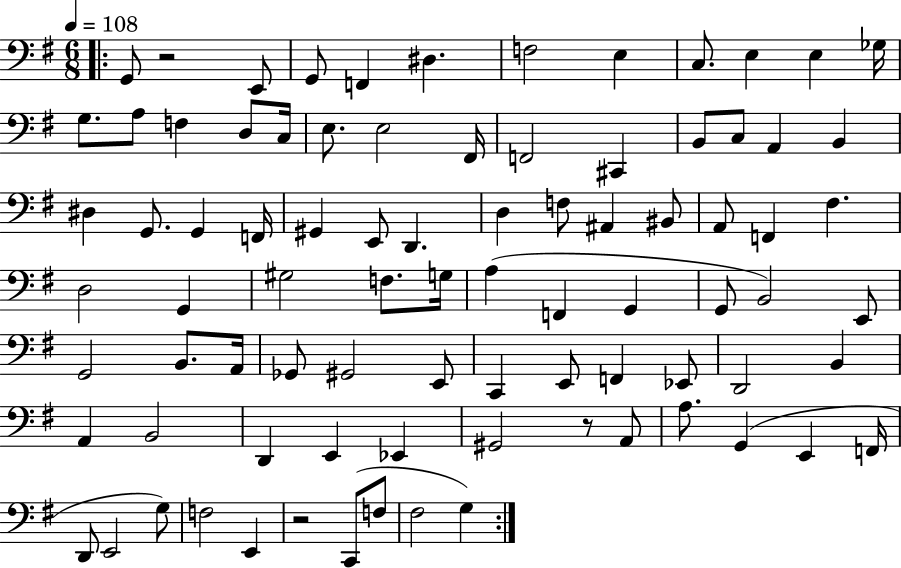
G2/e R/h E2/e G2/e F2/q D#3/q. F3/h E3/q C3/e. E3/q E3/q Gb3/s G3/e. A3/e F3/q D3/e C3/s E3/e. E3/h F#2/s F2/h C#2/q B2/e C3/e A2/q B2/q D#3/q G2/e. G2/q F2/s G#2/q E2/e D2/q. D3/q F3/e A#2/q B#2/e A2/e F2/q F#3/q. D3/h G2/q G#3/h F3/e. G3/s A3/q F2/q G2/q G2/e B2/h E2/e G2/h B2/e. A2/s Gb2/e G#2/h E2/e C2/q E2/e F2/q Eb2/e D2/h B2/q A2/q B2/h D2/q E2/q Eb2/q G#2/h R/e A2/e A3/e. G2/q E2/q F2/s D2/e E2/h G3/e F3/h E2/q R/h C2/e F3/e F#3/h G3/q